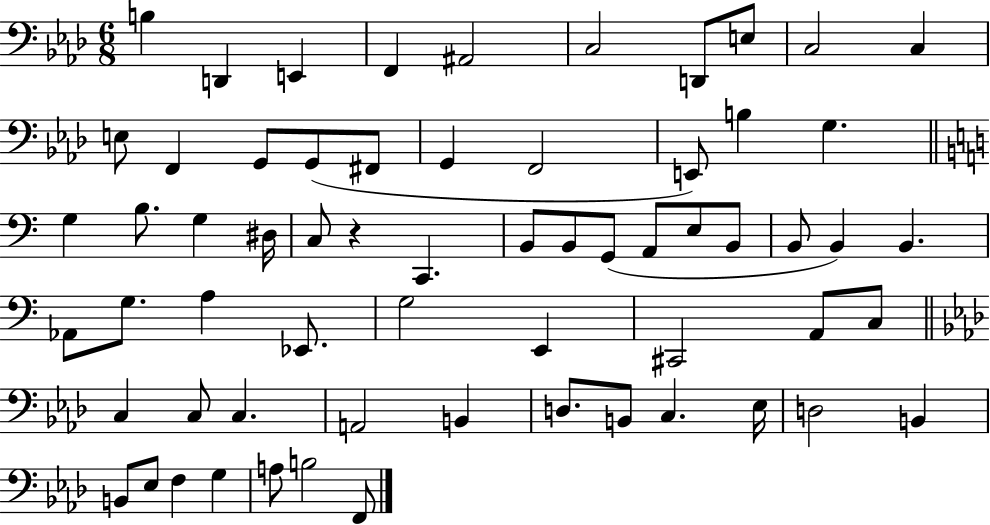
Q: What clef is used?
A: bass